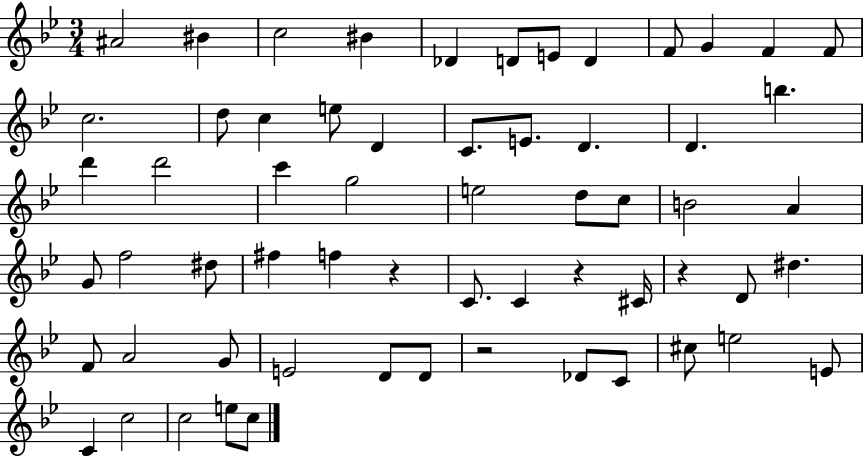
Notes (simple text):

A#4/h B#4/q C5/h B#4/q Db4/q D4/e E4/e D4/q F4/e G4/q F4/q F4/e C5/h. D5/e C5/q E5/e D4/q C4/e. E4/e. D4/q. D4/q. B5/q. D6/q D6/h C6/q G5/h E5/h D5/e C5/e B4/h A4/q G4/e F5/h D#5/e F#5/q F5/q R/q C4/e. C4/q R/q C#4/s R/q D4/e D#5/q. F4/e A4/h G4/e E4/h D4/e D4/e R/h Db4/e C4/e C#5/e E5/h E4/e C4/q C5/h C5/h E5/e C5/e